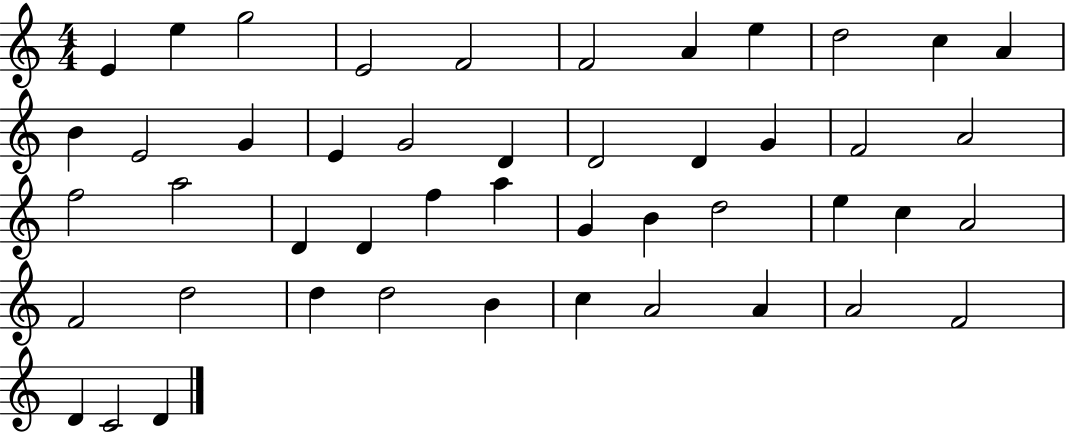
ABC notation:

X:1
T:
M:4/4
L:1/8
K:C
E2 e2 g4 | E4 F4 | F4 A2 e2 | d4 c2 A2 |
B2 E4 G2 | E2 G4 D2 | D4 D2 G2 | F4 A4 |
f4 a4 | D2 D2 f2 a2 | G2 B2 d4 | e2 c2 A4 |
F4 d4 | d2 d4 B2 | c2 A4 A2 | A4 F4 |
D2 C4 D2 |]